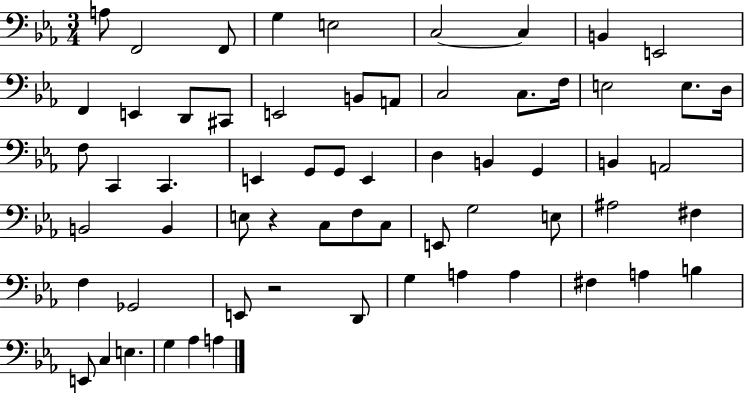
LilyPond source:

{
  \clef bass
  \numericTimeSignature
  \time 3/4
  \key ees \major
  a8 f,2 f,8 | g4 e2 | c2~ c4 | b,4 e,2 | \break f,4 e,4 d,8 cis,8 | e,2 b,8 a,8 | c2 c8. f16 | e2 e8. d16 | \break f8 c,4 c,4. | e,4 g,8 g,8 e,4 | d4 b,4 g,4 | b,4 a,2 | \break b,2 b,4 | e8 r4 c8 f8 c8 | e,8 g2 e8 | ais2 fis4 | \break f4 ges,2 | e,8 r2 d,8 | g4 a4 a4 | fis4 a4 b4 | \break e,8 c4 e4. | g4 aes4 a4 | \bar "|."
}